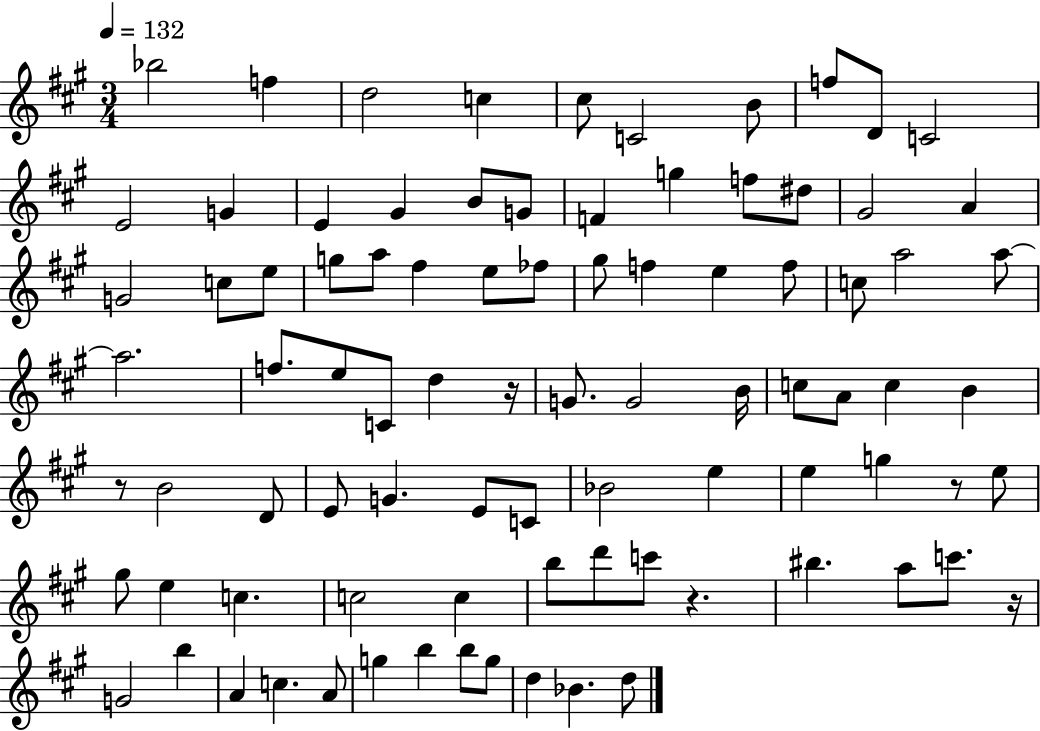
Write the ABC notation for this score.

X:1
T:
M:3/4
L:1/8
Q:1/4=132
K:A
_b4 =f2 | d4 =c2 | c =C4 B | =f D =C4 |
E4 =G2 | E2 G2 B =G | =F2 =g2 =f ^d | G4 A2 |
=G4 =c e | =g a f2 e _f | g =f2 e2 =f | =c a4 a- |
a6 | =f3/2 e =C d2 z/2 | =G3/2 =G4 B/2 | =c A =c2 B2 |
z B4 D | E =G3 E =C | _B4 e2 | e2 =g2 z e |
g e2 =c3 | =c4 =c2 | b d' =c' z3 | ^b3 a =c'3/2 z/2 |
=G4 b2 | A2 =c3 A | =g2 b2 b =g | d2 _B3 d |]